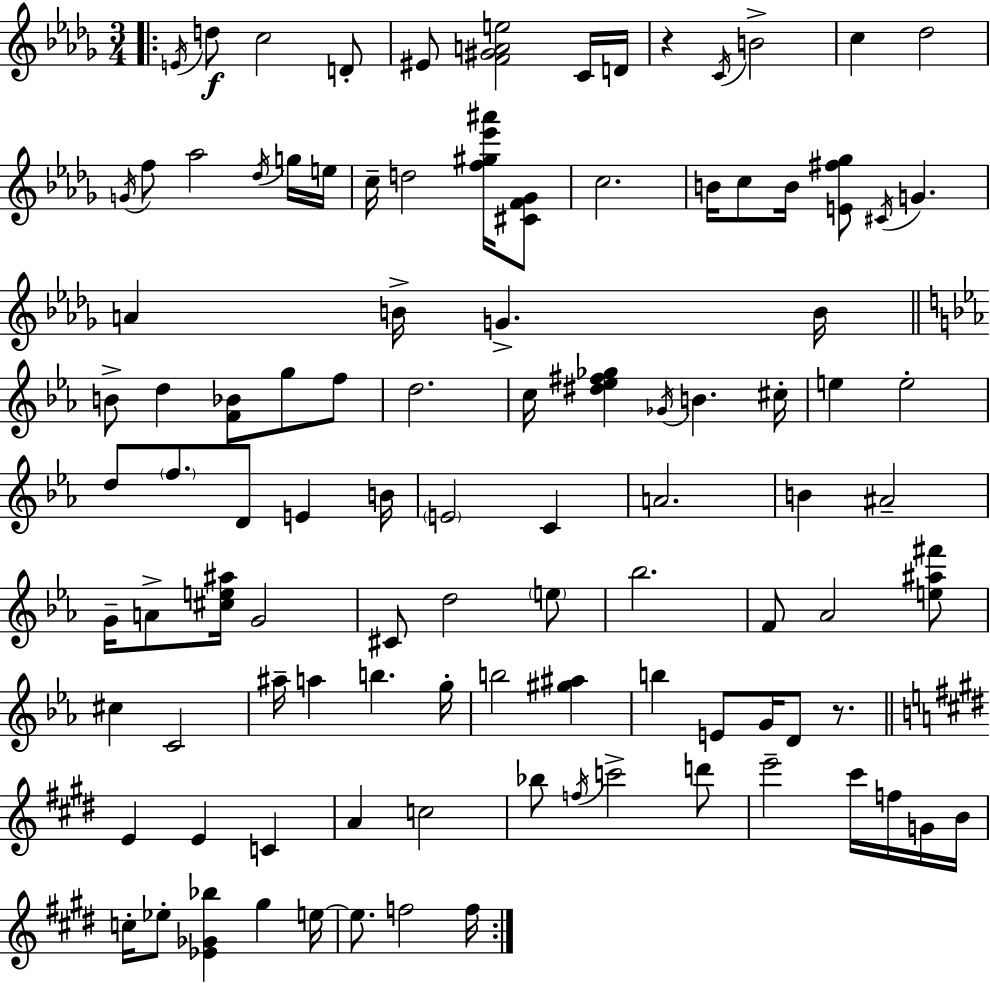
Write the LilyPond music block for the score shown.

{
  \clef treble
  \numericTimeSignature
  \time 3/4
  \key bes \minor
  \repeat volta 2 { \bar ".|:" \acciaccatura { e'16 }\f d''8 c''2 d'8-. | eis'8 <f' gis' a' e''>2 c'16 d'16 | r4 \acciaccatura { c'16 } b'2-> | c''4 des''2 | \break \acciaccatura { g'16 } f''8 aes''2 \acciaccatura { des''16 } g''16 e''16 | c''16-- d''2 <f'' gis'' ees''' ais'''>16 <cis' f' ges'>8 | c''2. | b'16 c''8 b'16 <e' fis'' ges''>8 \acciaccatura { cis'16 } g'4. | \break a'4 b'16-> g'4.-> b'16 | \bar "||" \break \key ees \major b'8-> d''4 <f' bes'>8 g''8 f''8 | d''2. | c''16 <dis'' ees'' fis'' ges''>4 \acciaccatura { ges'16 } b'4. cis''16-. | e''4 e''2-. | \break d''8 \parenthesize f''8. d'8 e'4 b'16 | \parenthesize e'2 c'4 | a'2. | b'4 ais'2-- | \break g'16-- a'8-> <cis'' e'' ais''>16 g'2 | cis'8 d''2 \parenthesize e''8 | bes''2. | f'8 aes'2 <e'' ais'' fis'''>8 | \break cis''4 c'2 | ais''16-- a''4 b''4. g''16-. | b''2 <gis'' ais''>4 | b''4 e'8 g'16 d'8 r8. | \break \bar "||" \break \key e \major e'4 e'4 c'4 | a'4 c''2 | bes''8 \acciaccatura { f''16 } c'''2-> d'''8 | e'''2-- cis'''16 f''16 g'16 b'16 | \break c''16-. ees''8-. <ees' ges' bes''>4 gis''4 e''16~ | e''8. f''2 f''16 | }
}